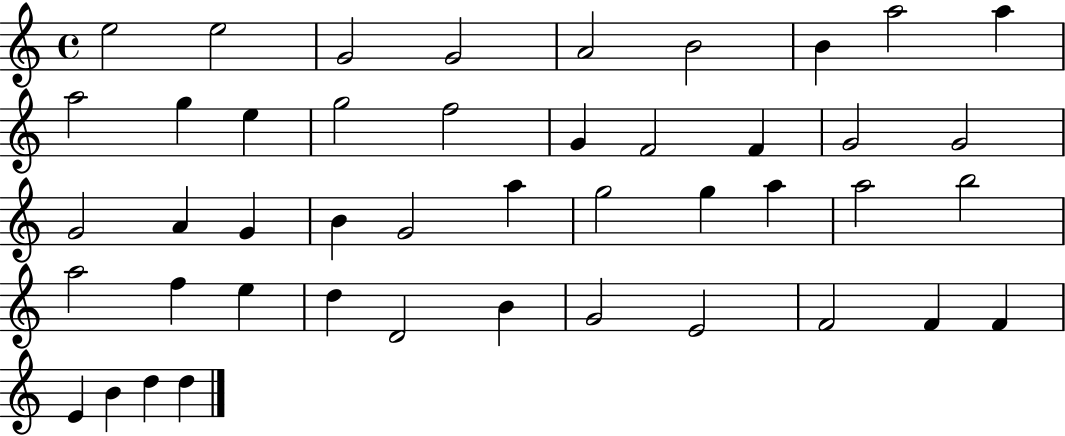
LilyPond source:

{
  \clef treble
  \time 4/4
  \defaultTimeSignature
  \key c \major
  e''2 e''2 | g'2 g'2 | a'2 b'2 | b'4 a''2 a''4 | \break a''2 g''4 e''4 | g''2 f''2 | g'4 f'2 f'4 | g'2 g'2 | \break g'2 a'4 g'4 | b'4 g'2 a''4 | g''2 g''4 a''4 | a''2 b''2 | \break a''2 f''4 e''4 | d''4 d'2 b'4 | g'2 e'2 | f'2 f'4 f'4 | \break e'4 b'4 d''4 d''4 | \bar "|."
}